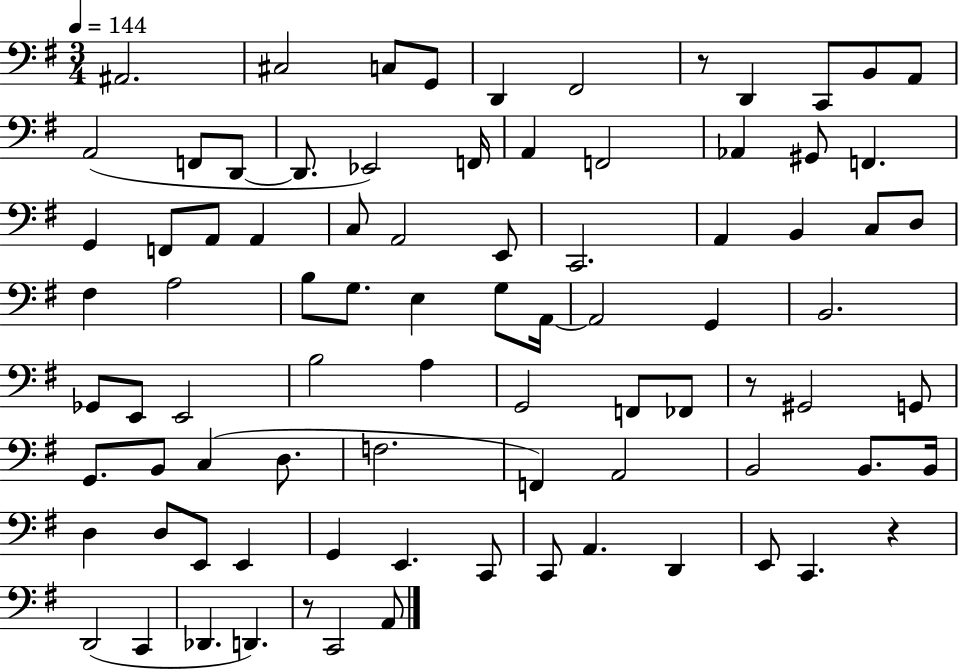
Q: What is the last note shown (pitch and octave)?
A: A2